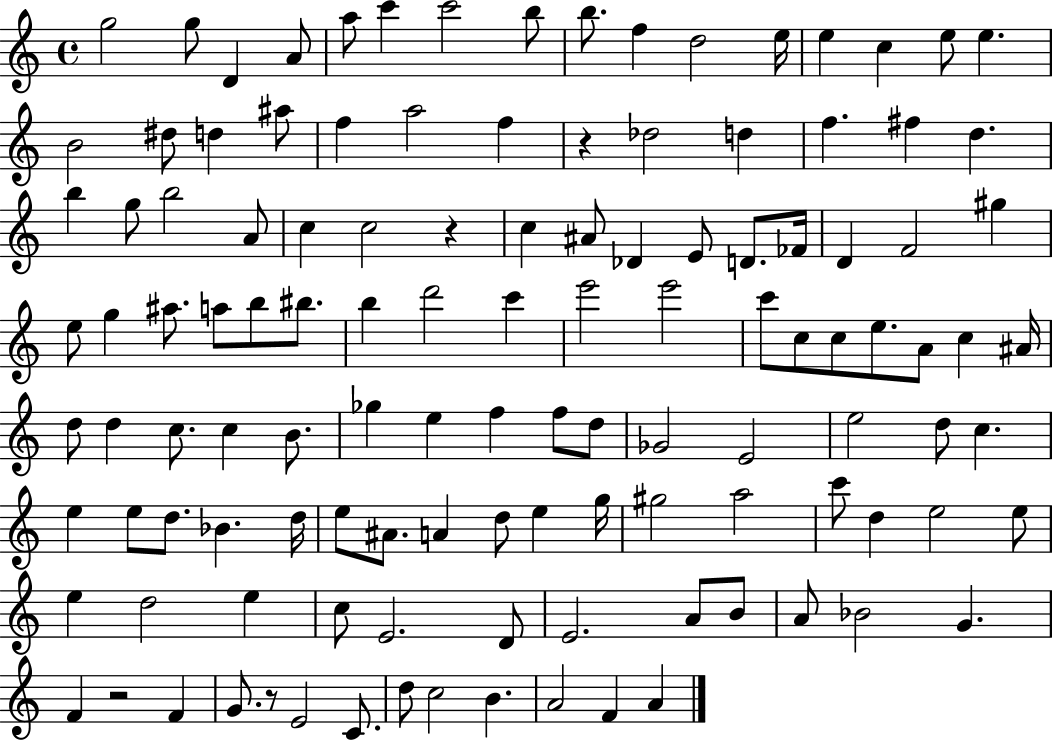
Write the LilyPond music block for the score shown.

{
  \clef treble
  \time 4/4
  \defaultTimeSignature
  \key c \major
  g''2 g''8 d'4 a'8 | a''8 c'''4 c'''2 b''8 | b''8. f''4 d''2 e''16 | e''4 c''4 e''8 e''4. | \break b'2 dis''8 d''4 ais''8 | f''4 a''2 f''4 | r4 des''2 d''4 | f''4. fis''4 d''4. | \break b''4 g''8 b''2 a'8 | c''4 c''2 r4 | c''4 ais'8 des'4 e'8 d'8. fes'16 | d'4 f'2 gis''4 | \break e''8 g''4 ais''8. a''8 b''8 bis''8. | b''4 d'''2 c'''4 | e'''2 e'''2 | c'''8 c''8 c''8 e''8. a'8 c''4 ais'16 | \break d''8 d''4 c''8. c''4 b'8. | ges''4 e''4 f''4 f''8 d''8 | ges'2 e'2 | e''2 d''8 c''4. | \break e''4 e''8 d''8. bes'4. d''16 | e''8 ais'8. a'4 d''8 e''4 g''16 | gis''2 a''2 | c'''8 d''4 e''2 e''8 | \break e''4 d''2 e''4 | c''8 e'2. d'8 | e'2. a'8 b'8 | a'8 bes'2 g'4. | \break f'4 r2 f'4 | g'8. r8 e'2 c'8. | d''8 c''2 b'4. | a'2 f'4 a'4 | \break \bar "|."
}